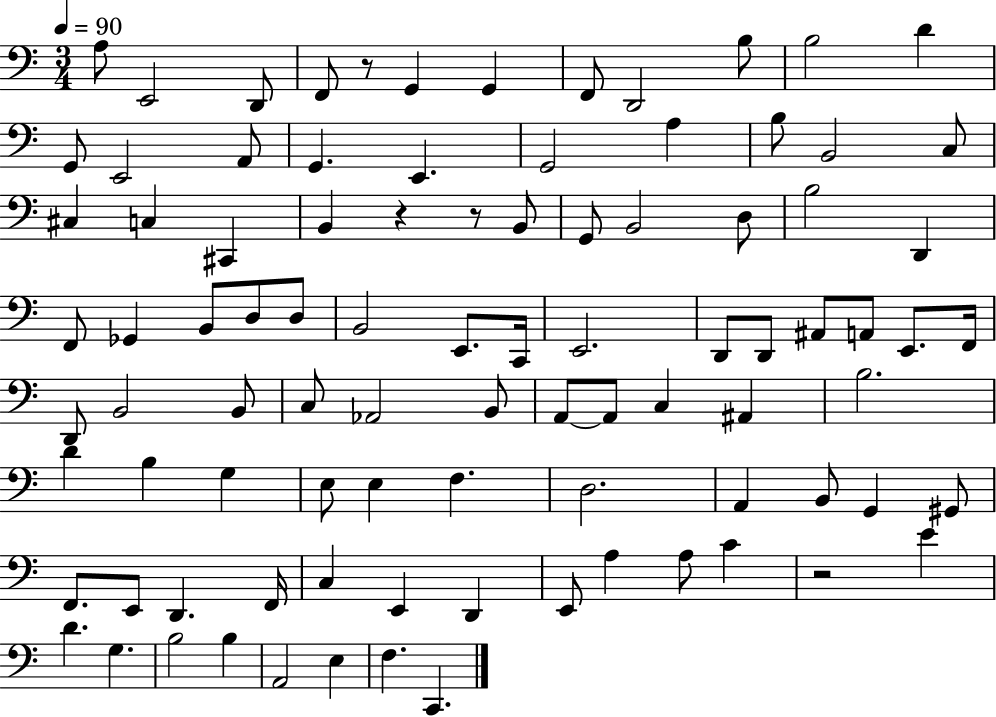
X:1
T:
M:3/4
L:1/8
Q:1/4=90
K:C clef=bass
A, E,,4 D,, | F,, z G,,2 G,,2 | F,, D,,4 B, | B,4 D2 |
G,, E,,4 A,, | G,,3 E,,3 | G,,4 A,2 | B, B,,4 C, |
^C,2 =C,2 ^C,,2 | B,,2 z2 z B,, | G,, B,,4 D, | B,4 D,,2 |
F,, _G,,2 B,, D, D, | B,,4 E,,3/2 C,,/2 | E,,6 | D,, D,, ^A,, =A,, E,,3/2 F,,/2 |
D,, B,,4 B,, | C, _A,,4 B,, | A,,- A,, C,2 ^A,,2 | B,6 |
D2 B,2 G,2 | E, E,2 F,3 | D,6 | A,,2 B,, G,,2 ^G,, |
F,,3/2 E,, D,,3 F,,/2 | C,2 E,,2 D,,2 | E,, A,2 A, C2 | z4 E2 |
D3 G,3 | B,4 B,2 | A,,4 E,2 | F,3 C,,3 |]